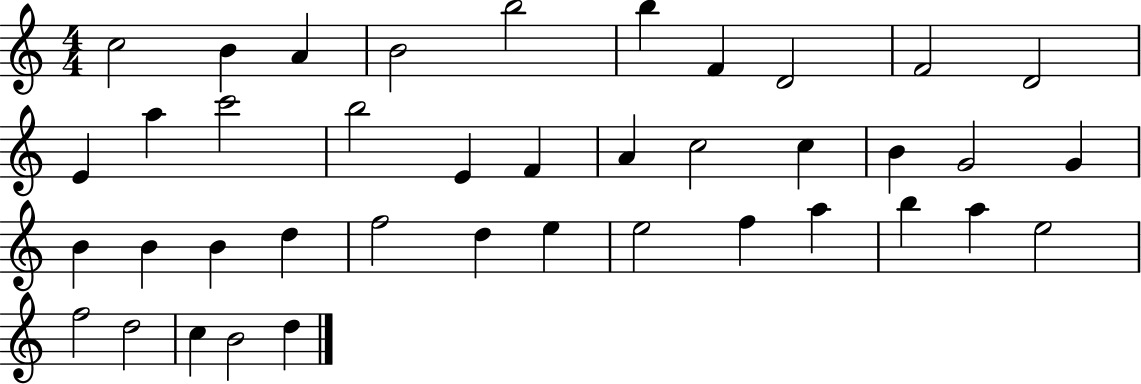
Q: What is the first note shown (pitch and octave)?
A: C5